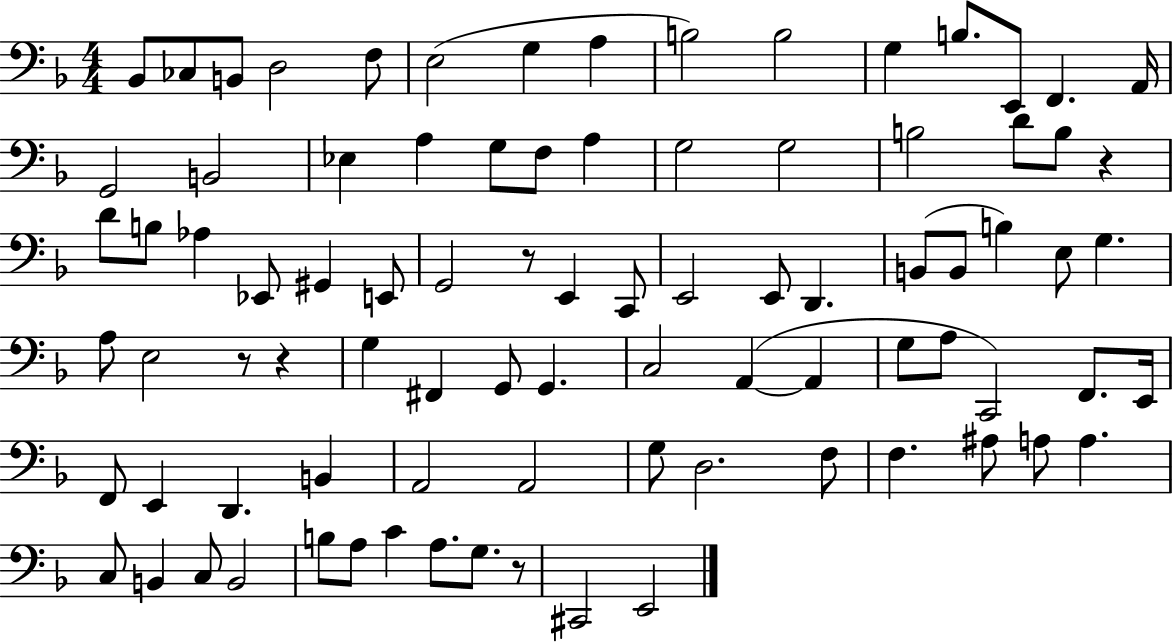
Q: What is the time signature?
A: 4/4